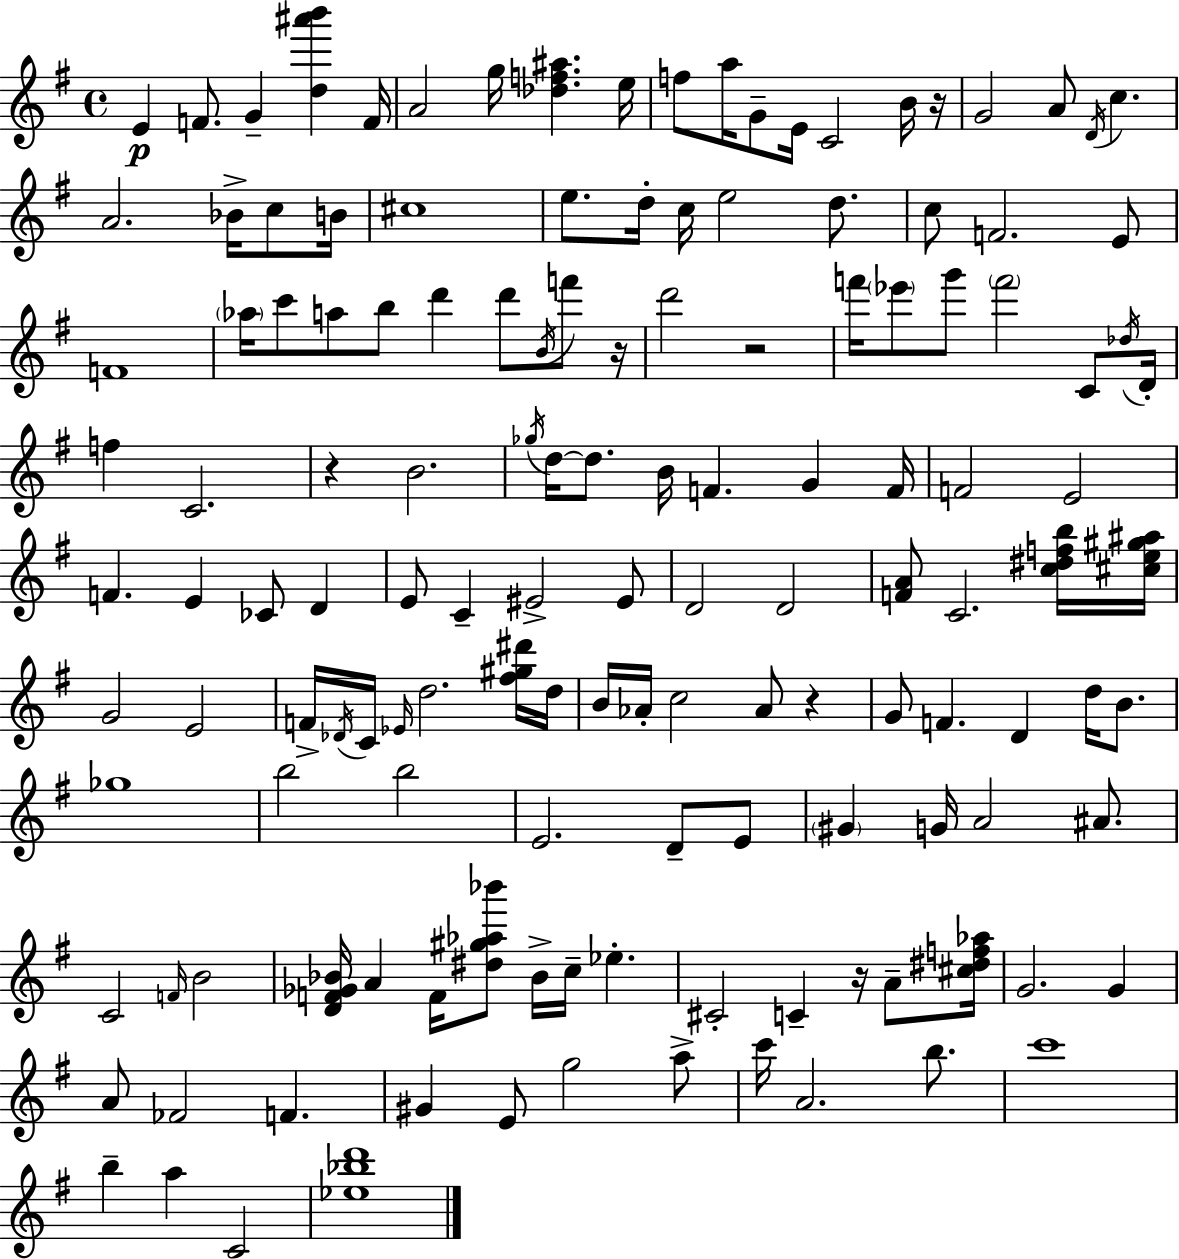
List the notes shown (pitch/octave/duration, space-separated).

E4/q F4/e. G4/q [D5,A#6,B6]/q F4/s A4/h G5/s [Db5,F5,A#5]/q. E5/s F5/e A5/s G4/e E4/s C4/h B4/s R/s G4/h A4/e {D4/s} C5/q. A4/h. Bb4/s C5/e B4/s C#5/w E5/e. D5/s C5/s E5/h D5/e. C5/e F4/h. E4/e F4/w Ab5/s C6/e A5/e B5/e D6/q D6/e {B4/s} F6/e R/s D6/h R/h F6/s Eb6/e G6/e F6/h C4/e {Db5/s} D4/s F5/q C4/h. R/q B4/h. {Gb5/s} D5/s D5/e. B4/s F4/q. G4/q F4/s F4/h E4/h F4/q. E4/q Cb4/e D4/q E4/e C4/q E#4/h E#4/e D4/h D4/h [F4,A4]/e C4/h. [C5,D#5,F5,B5]/s [C#5,E5,G#5,A#5]/s G4/h E4/h F4/s {Db4/s} C4/s {Eb4/s} D5/h. [F#5,G#5,D#6]/s D5/s B4/s Ab4/s C5/h Ab4/e R/q G4/e F4/q. D4/q D5/s B4/e. Gb5/w B5/h B5/h E4/h. D4/e E4/e G#4/q G4/s A4/h A#4/e. C4/h {F4/s} B4/h [D4,F4,Gb4,Bb4]/s A4/q F4/s [D#5,G#5,Ab5,Bb6]/e Bb4/s C5/s Eb5/q. C#4/h C4/q R/s A4/e [C#5,D#5,F5,Ab5]/s G4/h. G4/q A4/e Fb4/h F4/q. G#4/q E4/e G5/h A5/e C6/s A4/h. B5/e. C6/w B5/q A5/q C4/h [Eb5,Bb5,D6]/w